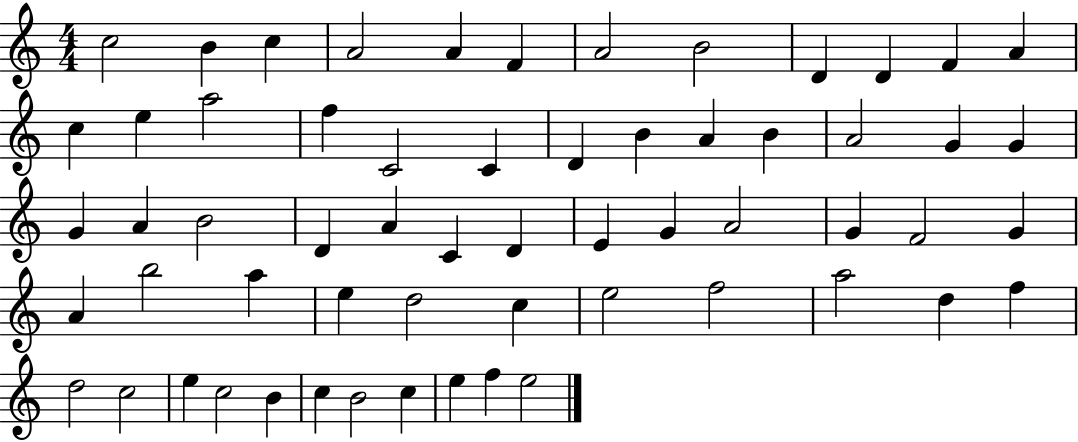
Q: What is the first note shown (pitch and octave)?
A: C5